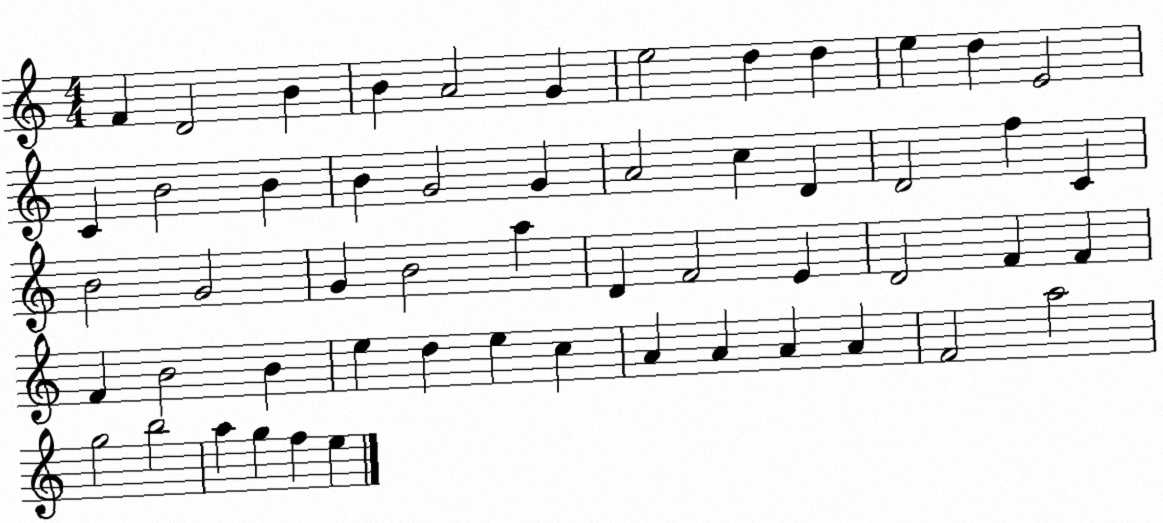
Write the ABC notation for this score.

X:1
T:
M:4/4
L:1/8
K:C
F2 D4 B2 | B2 A4 G2 | e4 d2 d2 | e2 d2 E4 |
C2 B4 B2 | B2 G4 G2 | A4 c2 D2 | D4 f2 C2 |
B4 G4 | G2 B4 a2 | D2 F4 E2 | D4 F2 F2 |
F2 B4 B2 | e2 d2 e2 c2 | A2 A2 A2 A2 | F4 a4 |
g4 b4 | a2 g2 f2 e2 |]